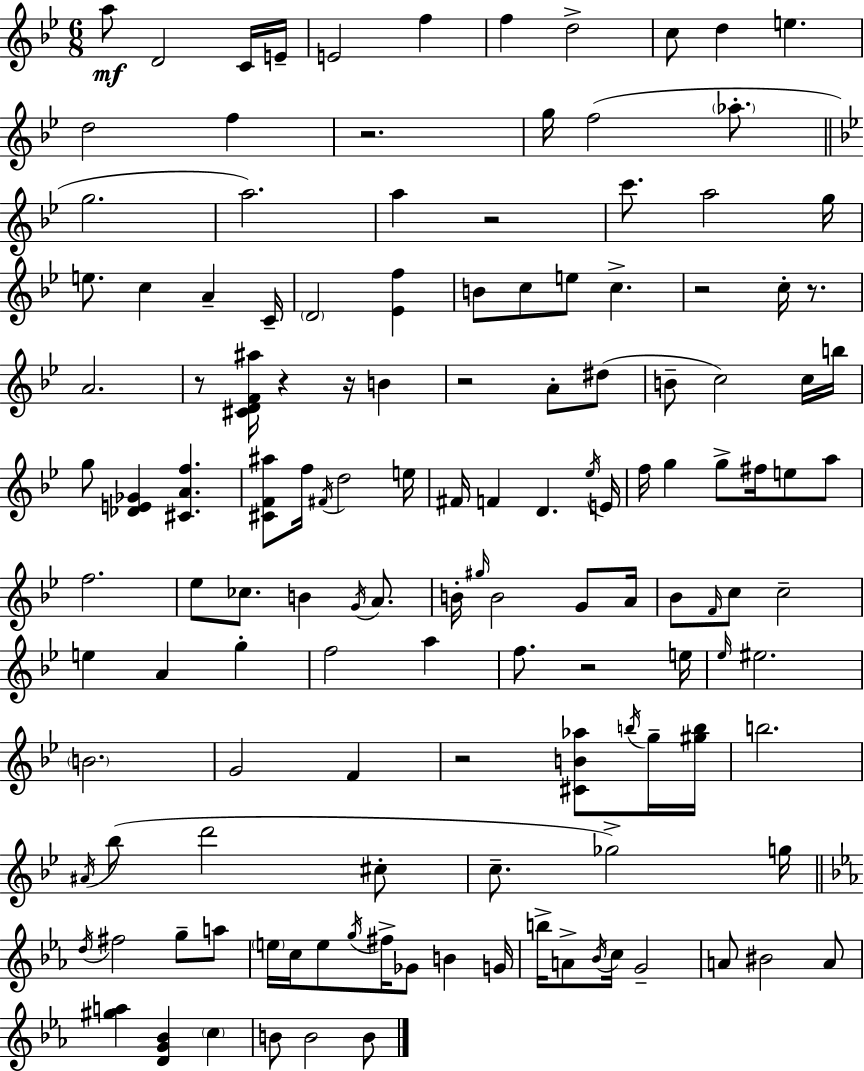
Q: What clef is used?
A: treble